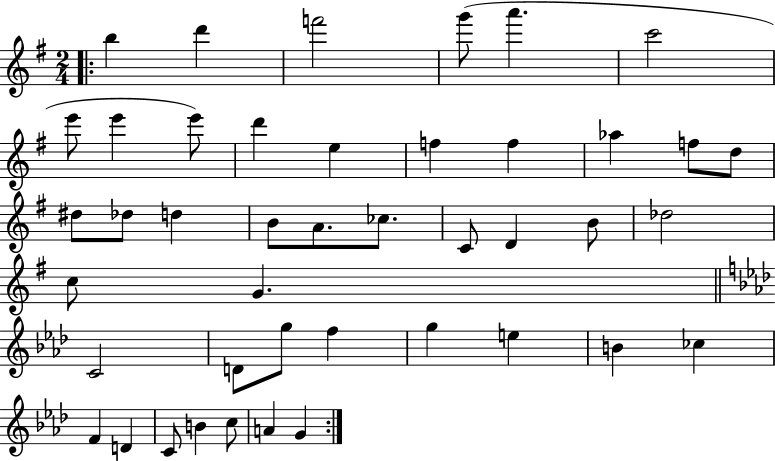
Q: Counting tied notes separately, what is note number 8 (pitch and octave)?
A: E6